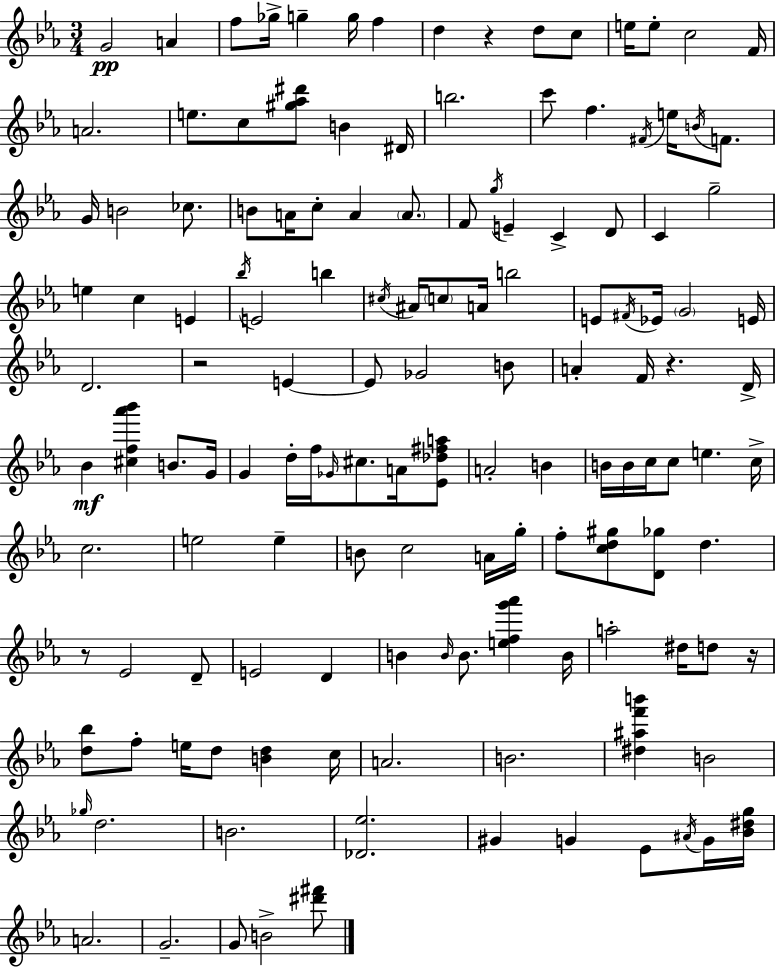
X:1
T:
M:3/4
L:1/8
K:Eb
!pp!G4 =A2 | f !accent!_g/2 !tenuto!=g2 =g/2 f2 | d2 z2 d c | =e/2 .=e c4 F/2 |
=A6 | =e3/2 c [^ga^d'] =B2 ^D/2 | =b6 | c' f3 {/^F/2} =e/2 {/=B/2} =F3/2 |
G/2 =B4 _c3/2 | =B =A/2 .c =A2 =A3/2 | F {/g/2} !tenuto!=E2 !accent!C2 D | C2 !tenuto!g4 |
=e2 c2 =E2 | {/b/2} =E4 =b2 | {/^c/2} ^A/2 =c =A/2 =b4 | =E {/^F/2} _E/2 G4 =E/2 |
D6 | z4 =E2- | =E _G4 =B | .=A2 F/2 z3 !accent!D/2 |
!mf!B2 [^cfa'b']2 =B3/2 G/2 | G2 .d/2 f/2 {_G/2} ^c3/2 =A/2 [E_d^f=a] | .=A4 =B2 | =B/2 =B/2 c/2 c =e3 !accent!c/2 |
c6 | =e4 !tenuto!=e2 | =B c4 =A/2 .g/2 | .f [cd^g] [D_g] d3 |
z E4 !tenuto!D | =E4 D2 | =B2 {=B/2} =B3/2 [=efg'a']2 =B/2 | .=a4 ^d/2 =d z/2 |
[db] .f =e/2 d [=Bd]2 c/2 | =A6 | =B6 | [^d^af'=b']2 =B4 |
{_g/2} d6 | =B6 | [_De]6 | ^G2 =G2 E {/^A/2} =G/2 [B^d=g]/2 |
=A6 | !tenuto!G6 | G !accent!=B4 [^d'^f'] |]